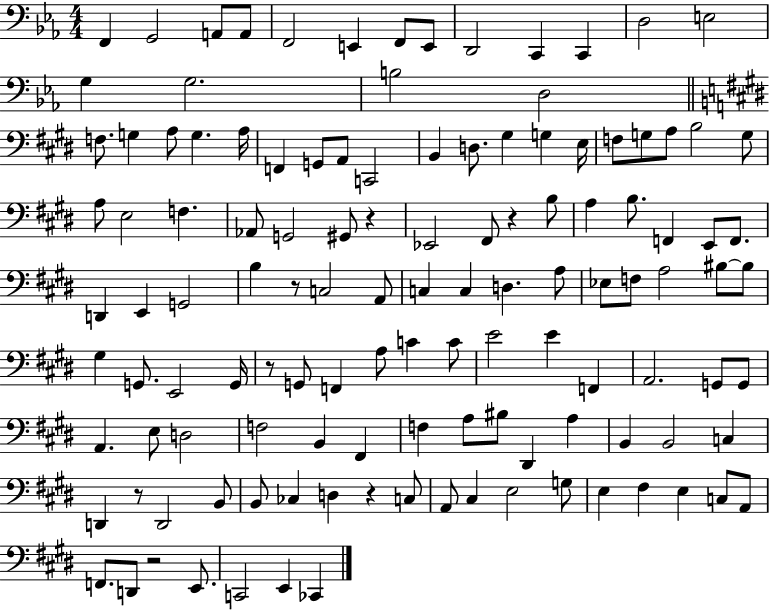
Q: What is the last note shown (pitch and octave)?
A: Cb2